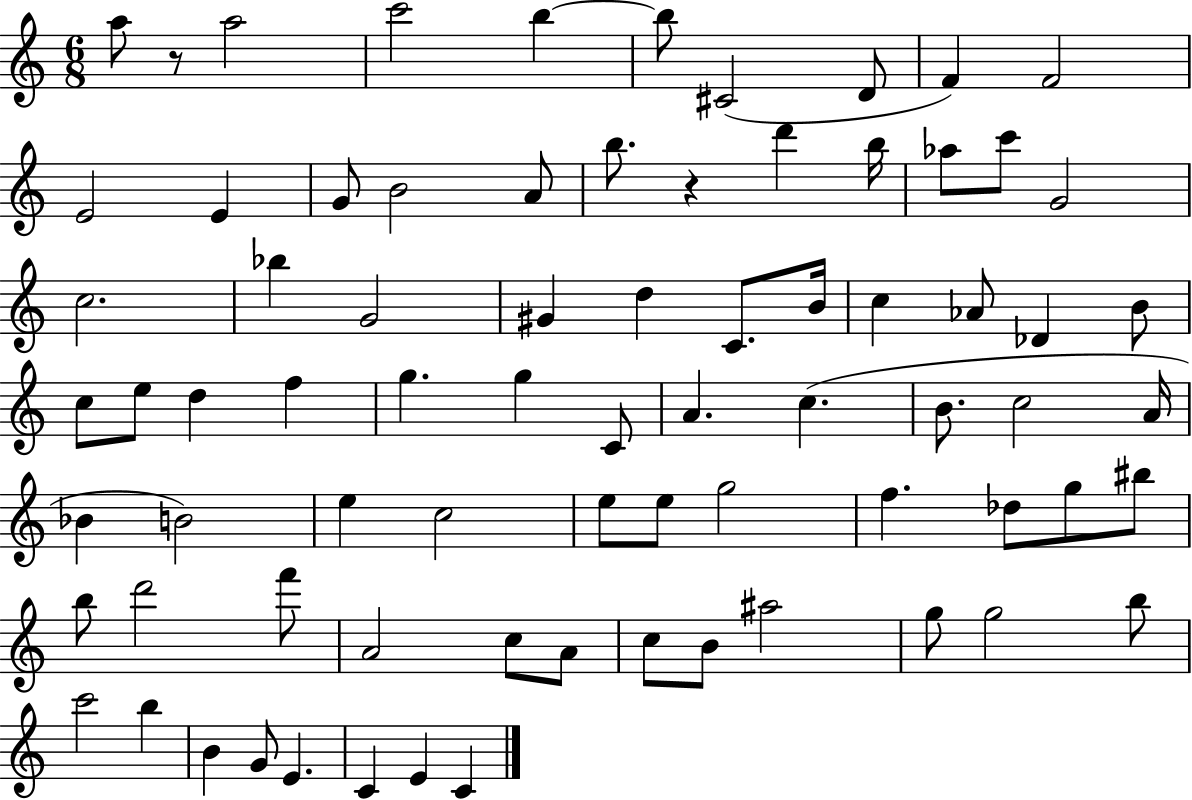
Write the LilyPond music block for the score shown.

{
  \clef treble
  \numericTimeSignature
  \time 6/8
  \key c \major
  a''8 r8 a''2 | c'''2 b''4~ | b''8 cis'2( d'8 | f'4) f'2 | \break e'2 e'4 | g'8 b'2 a'8 | b''8. r4 d'''4 b''16 | aes''8 c'''8 g'2 | \break c''2. | bes''4 g'2 | gis'4 d''4 c'8. b'16 | c''4 aes'8 des'4 b'8 | \break c''8 e''8 d''4 f''4 | g''4. g''4 c'8 | a'4. c''4.( | b'8. c''2 a'16 | \break bes'4 b'2) | e''4 c''2 | e''8 e''8 g''2 | f''4. des''8 g''8 bis''8 | \break b''8 d'''2 f'''8 | a'2 c''8 a'8 | c''8 b'8 ais''2 | g''8 g''2 b''8 | \break c'''2 b''4 | b'4 g'8 e'4. | c'4 e'4 c'4 | \bar "|."
}